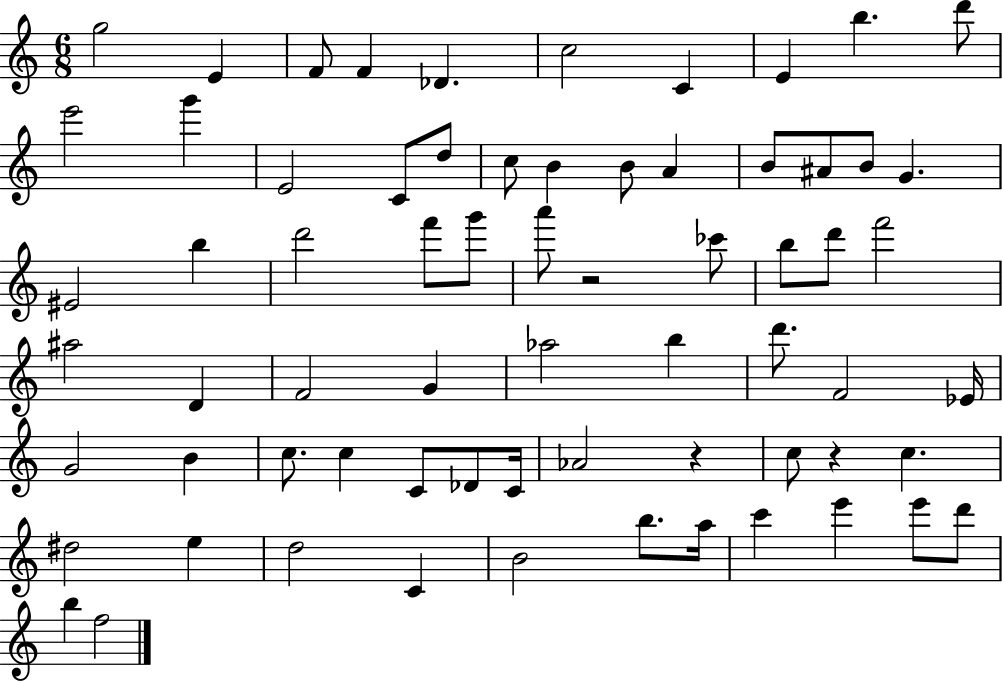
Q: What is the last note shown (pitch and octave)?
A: F5